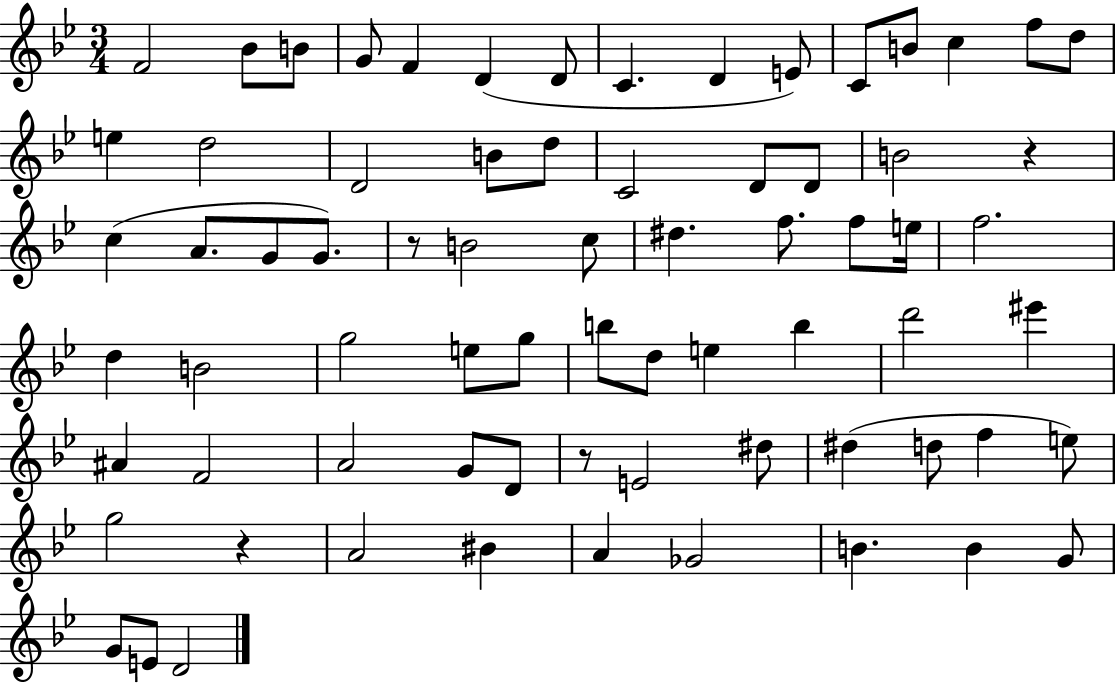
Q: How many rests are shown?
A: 4